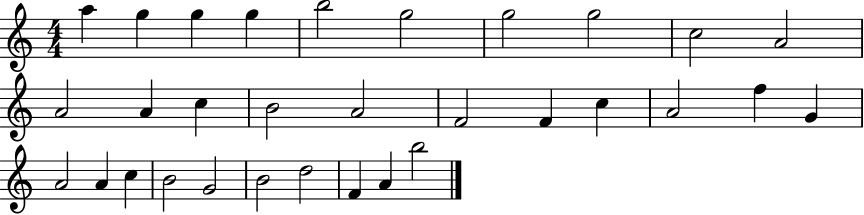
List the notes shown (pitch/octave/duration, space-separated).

A5/q G5/q G5/q G5/q B5/h G5/h G5/h G5/h C5/h A4/h A4/h A4/q C5/q B4/h A4/h F4/h F4/q C5/q A4/h F5/q G4/q A4/h A4/q C5/q B4/h G4/h B4/h D5/h F4/q A4/q B5/h